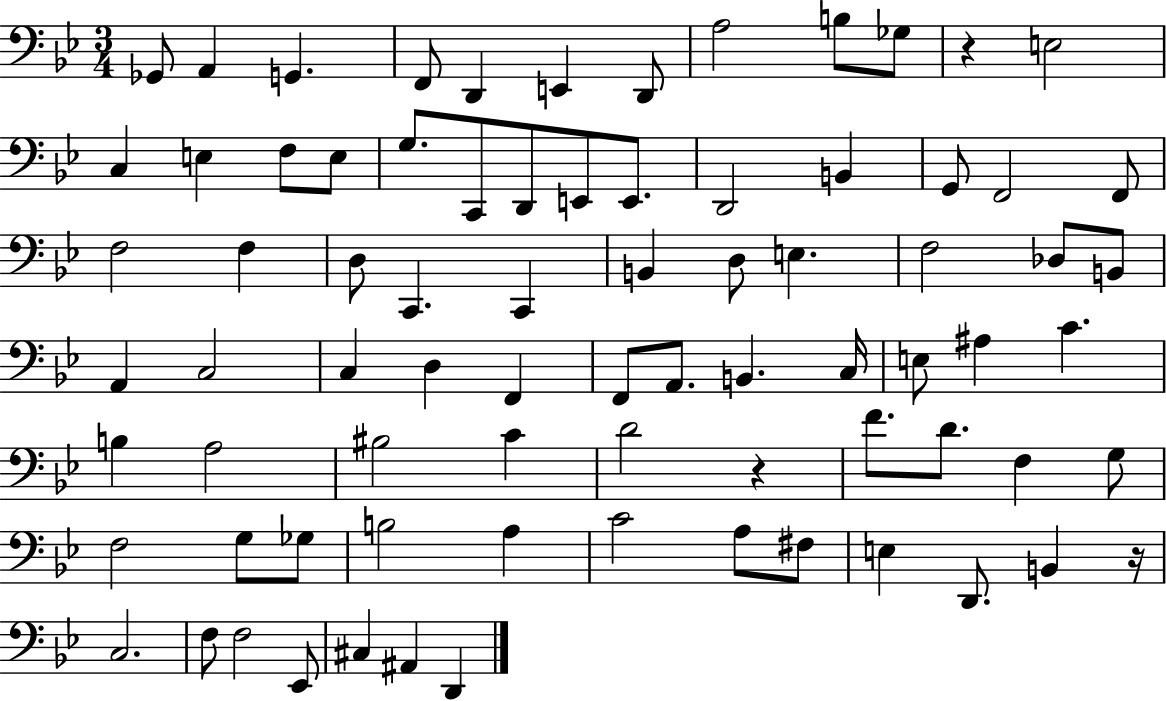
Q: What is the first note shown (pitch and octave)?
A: Gb2